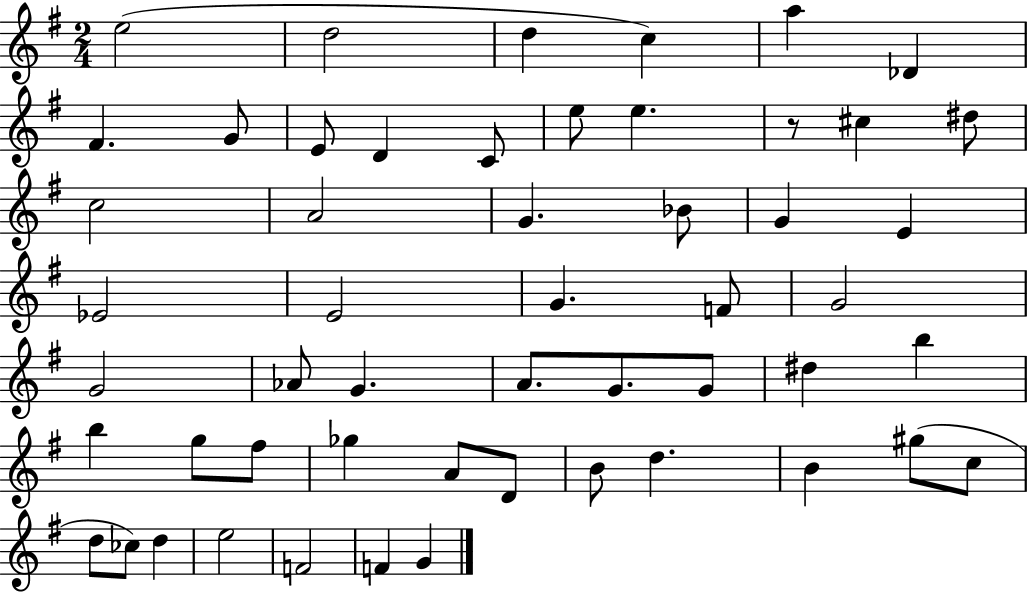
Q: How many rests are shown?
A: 1